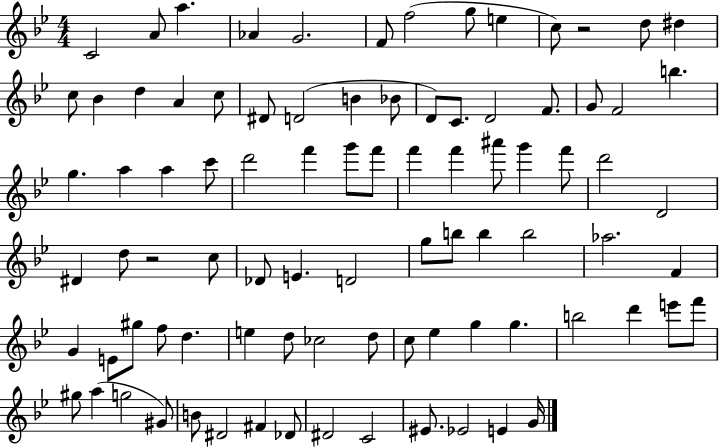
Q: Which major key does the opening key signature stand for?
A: Bb major